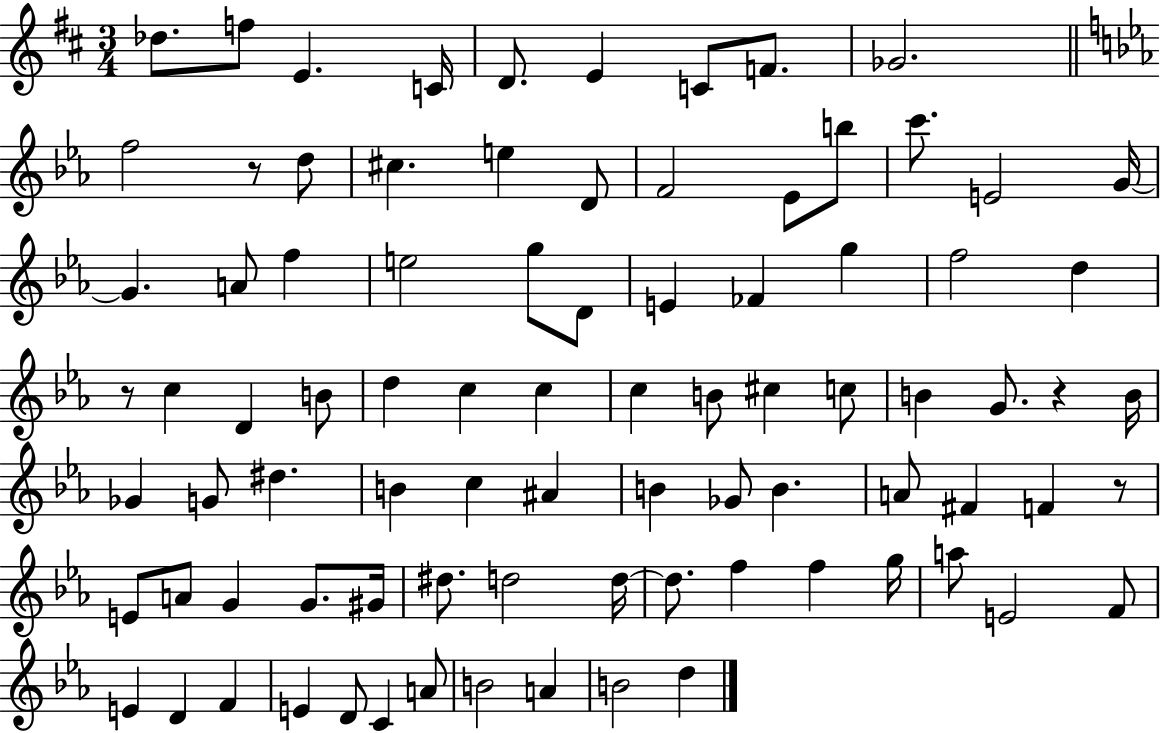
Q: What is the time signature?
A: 3/4